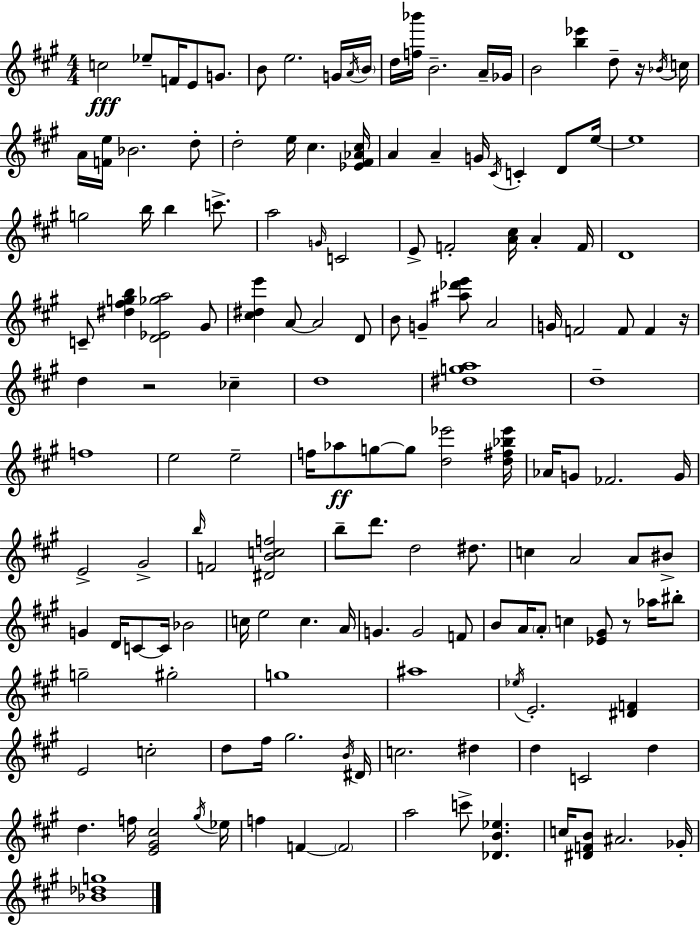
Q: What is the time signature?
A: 4/4